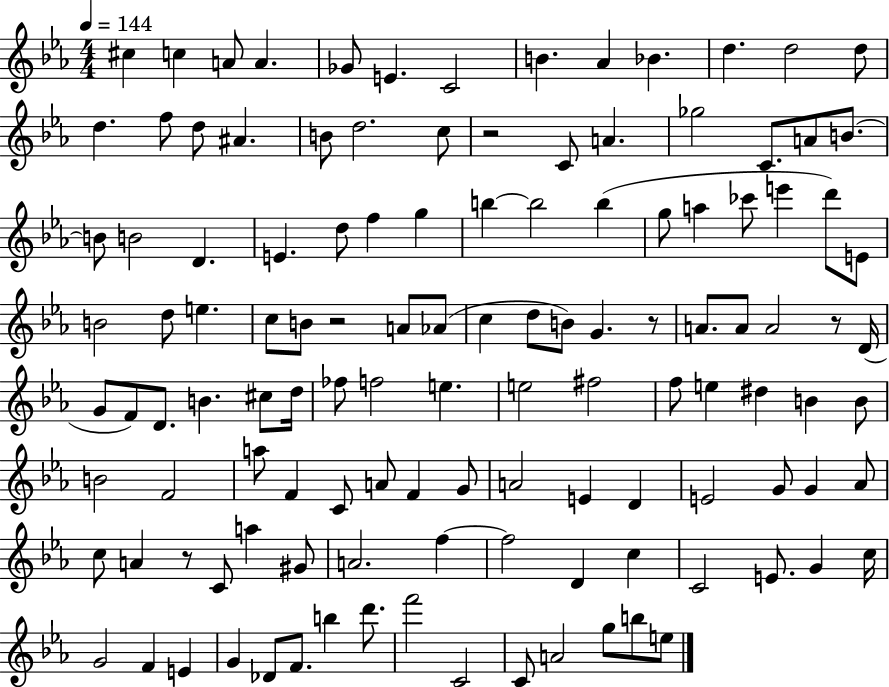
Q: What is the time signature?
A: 4/4